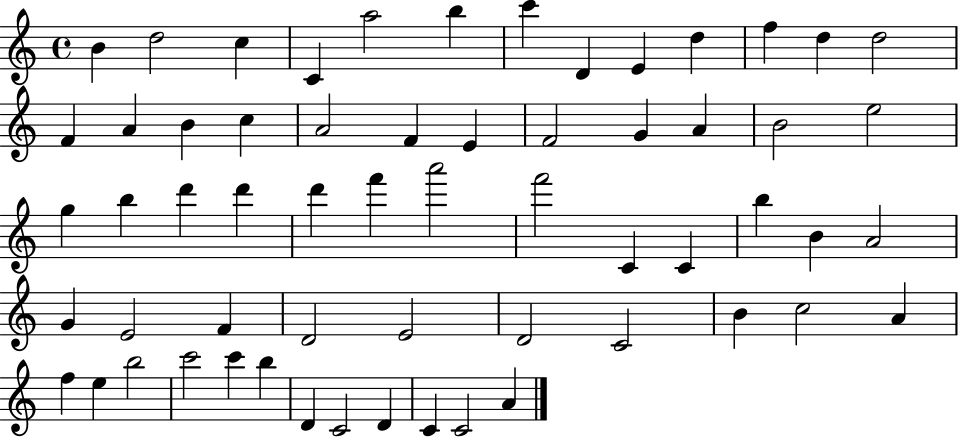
{
  \clef treble
  \time 4/4
  \defaultTimeSignature
  \key c \major
  b'4 d''2 c''4 | c'4 a''2 b''4 | c'''4 d'4 e'4 d''4 | f''4 d''4 d''2 | \break f'4 a'4 b'4 c''4 | a'2 f'4 e'4 | f'2 g'4 a'4 | b'2 e''2 | \break g''4 b''4 d'''4 d'''4 | d'''4 f'''4 a'''2 | f'''2 c'4 c'4 | b''4 b'4 a'2 | \break g'4 e'2 f'4 | d'2 e'2 | d'2 c'2 | b'4 c''2 a'4 | \break f''4 e''4 b''2 | c'''2 c'''4 b''4 | d'4 c'2 d'4 | c'4 c'2 a'4 | \break \bar "|."
}